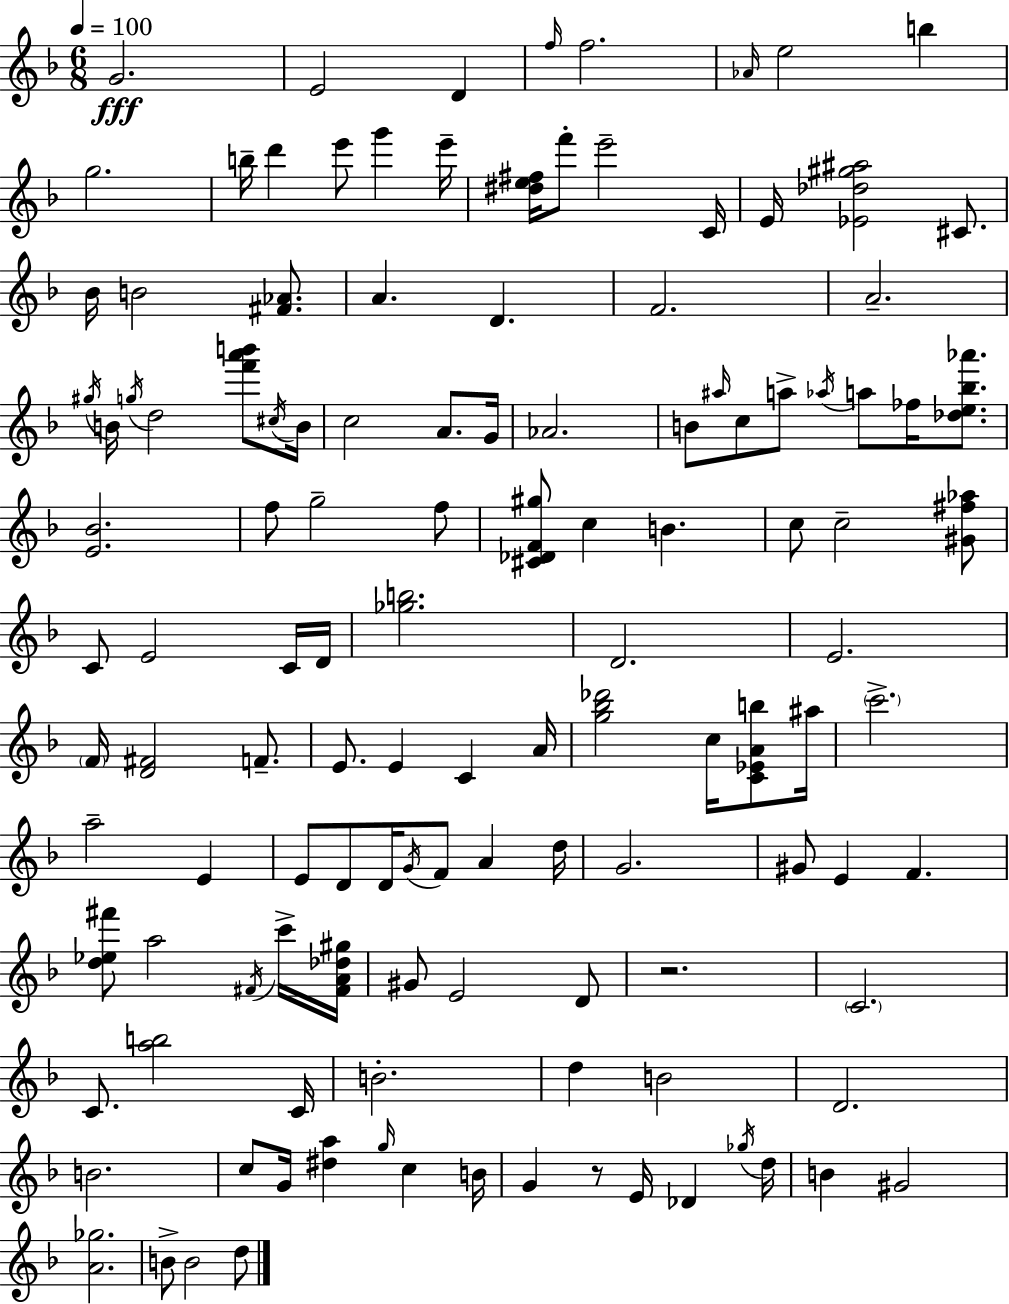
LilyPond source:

{
  \clef treble
  \numericTimeSignature
  \time 6/8
  \key d \minor
  \tempo 4 = 100
  g'2.\fff | e'2 d'4 | \grace { f''16 } f''2. | \grace { aes'16 } e''2 b''4 | \break g''2. | b''16-- d'''4 e'''8 g'''4 e'''16-- | <dis'' e'' fis''>16 f'''8-. e'''2-- c'16 | e'16 <ees' des'' gis'' ais''>2 cis'8. | \break bes'16 b'2 <fis' aes'>8. | a'4. d'4. | f'2. | a'2.-- | \break \acciaccatura { gis''16 } b'16 \acciaccatura { g''16 } d''2 <f''' a''' b'''>8 \acciaccatura { cis''16 } b'16 | c''2 a'8. g'16 | aes'2. | b'8 \grace { ais''16 } c''8 a''8-> \acciaccatura { aes''16 } a''8 fes''16 <des'' e'' bes'' aes'''>8. | \break <e' bes'>2. | f''8 g''2-- f''8 | <cis' des' f' gis''>8 c''4 b'4. | c''8 c''2-- <gis' fis'' aes''>8 | \break c'8 e'2 c'16 d'16 | <ges'' b''>2. | d'2. | e'2. | \break \parenthesize f'16 <d' fis'>2 f'8.-- | e'8. e'4 c'4 a'16 | <g'' bes'' des'''>2 c''16 <c' ees' a' b''>8 ais''16 | \parenthesize c'''2.-> | \break a''2-- e'4 | e'8 d'8 d'16 \acciaccatura { g'16 } f'8 a'4 d''16 | g'2. | gis'8 e'4 f'4. | \break <d'' ees'' fis'''>8 a''2 \acciaccatura { fis'16 } c'''16-> <fis' a' des'' gis''>16 | gis'8 e'2 d'8 | r2. | \parenthesize c'2. | \break c'8. <a'' b''>2 c'16 | b'2.-. | d''4 b'2 | d'2. | \break b'2. | c''8 g'16 <dis'' a''>4 \grace { g''16 } c''4 b'16 | g'4 r8 e'16 des'4 \acciaccatura { ges''16 } d''16 | b'4 gis'2 | \break <a' ges''>2. | b'8-> b'2 d''8 | \bar "|."
}